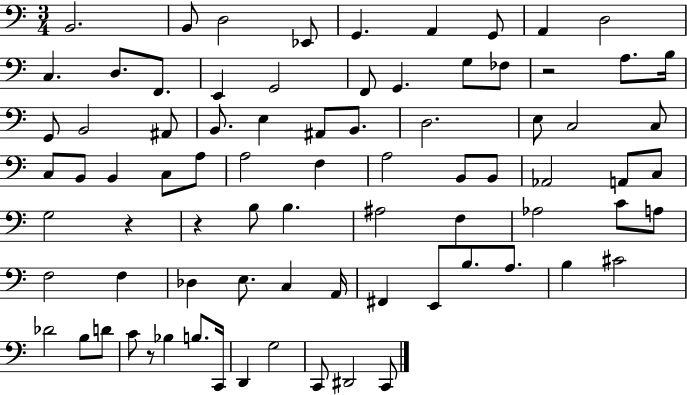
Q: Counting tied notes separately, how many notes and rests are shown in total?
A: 80